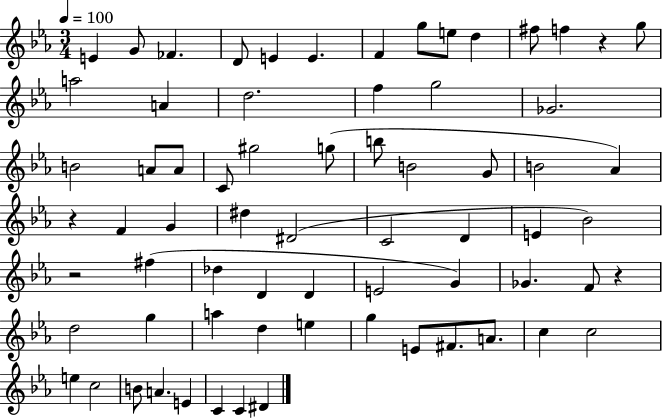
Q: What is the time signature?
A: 3/4